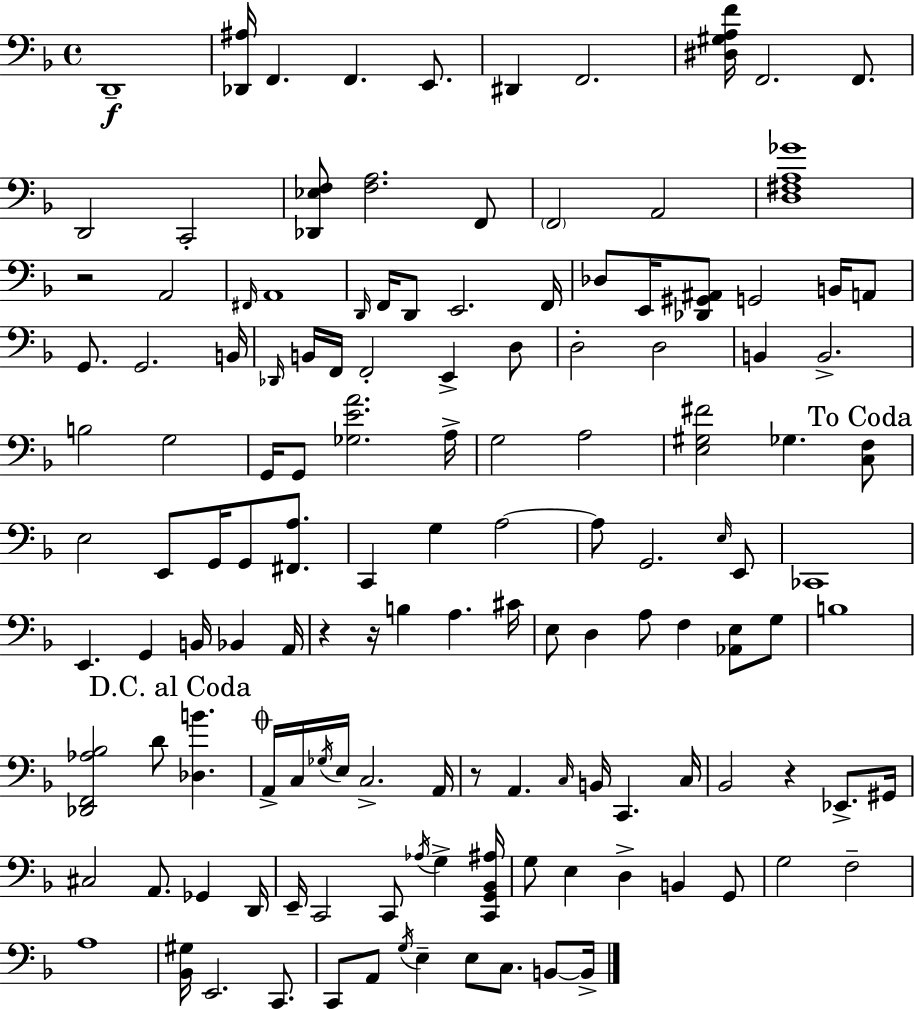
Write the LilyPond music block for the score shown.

{
  \clef bass
  \time 4/4
  \defaultTimeSignature
  \key f \major
  d,1--\f | <des, ais>16 f,4. f,4. e,8. | dis,4 f,2. | <dis gis a f'>16 f,2. f,8. | \break d,2 c,2-. | <des, ees f>8 <f a>2. f,8 | \parenthesize f,2 a,2 | <d fis a ges'>1 | \break r2 a,2 | \grace { fis,16 } a,1 | \grace { d,16 } f,16 d,8 e,2. f,16 | des8 e,16 <des, gis, ais,>8 g,2 b,16 a,8 | \break g,8. g,2. b,16 | \grace { des,16 } b,16 f,16 f,2-. e,4-> d8 | d2-. d2 | b,4 b,2.-> | \break b2 g2 | g,16 g,8 <ges e' a'>2. a16-> | g2 a2 | <e gis fis'>2 ges4. <c f>8 | \break \once \override Score.RehearsalMark.break-visibility = #begin-of-line-invisible \once \override Score.RehearsalMark.self-alignment-X = #RIGHT \mark "To Coda" e2 e,8 g,16 g,8 <fis, a>8. | c,4 g4 a2~ | a8 g,2. \grace { e16 } e,8 | ces,1 | \break e,4. g,4 b,16 bes,4 a,16 | r4 r16 b4 a4. cis'16 | e8 d4 a8 f4 <aes, e>8 g8 | b1 | \break <des, f, aes bes>2 d'8 <des b'>4. | \once \override Score.RehearsalMark.break-visibility = #begin-of-line-invisible \once \override Score.RehearsalMark.self-alignment-X = #RIGHT \mark "D.C. al Coda" <>^\markup { \musicglyph "scripts.coda" } a,16-> c16 \acciaccatura { ges16 } e16 c2.-> a,16 | r8 a,4. \grace { c16 } b,16 c,4. c16 | bes,2 r4 ees,8.-> gis,16 | \break cis2 a,8. ges,4 d,16 | e,16-- c,2 c,8 \acciaccatura { aes16 } g4-> <c, g, bes, ais>16 | g8 e4 d4-> b,4 g,8 | g2 f2-- | \break a1 | <bes, gis>16 e,2. c,8. | c,8 a,8 \acciaccatura { g16 } e4-- e8 c8. b,8~ b,16-> | \bar "|."
}